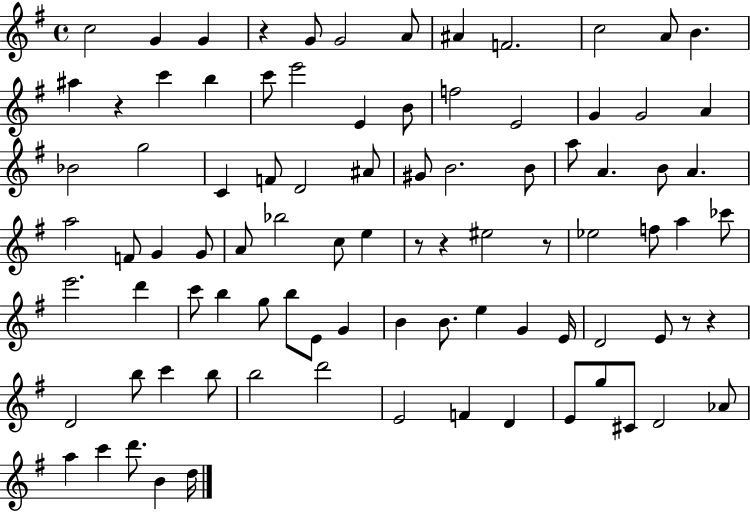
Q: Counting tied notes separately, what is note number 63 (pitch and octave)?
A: D4